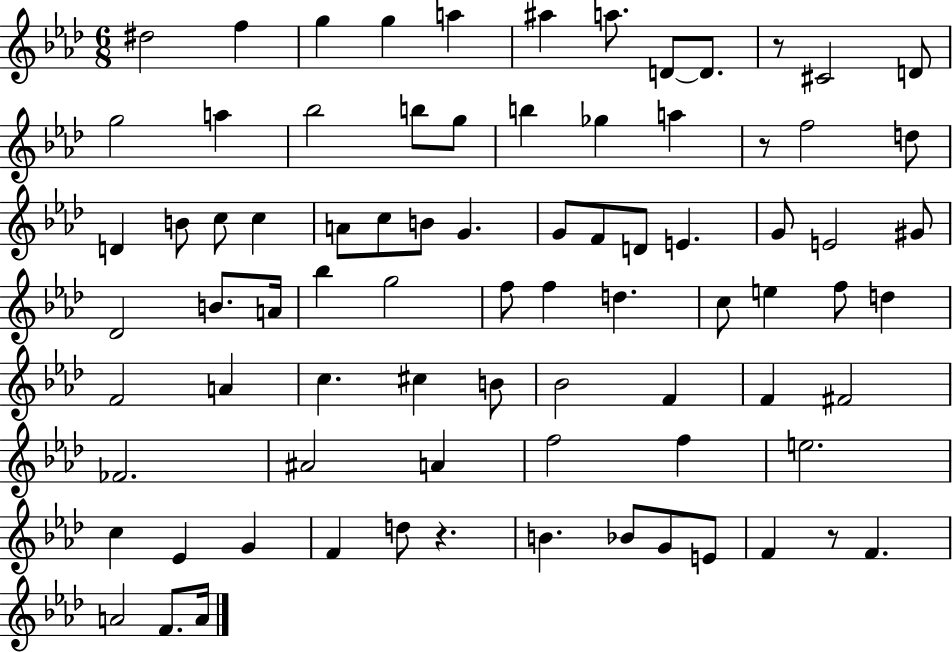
{
  \clef treble
  \numericTimeSignature
  \time 6/8
  \key aes \major
  dis''2 f''4 | g''4 g''4 a''4 | ais''4 a''8. d'8~ d'8. | r8 cis'2 d'8 | \break g''2 a''4 | bes''2 b''8 g''8 | b''4 ges''4 a''4 | r8 f''2 d''8 | \break d'4 b'8 c''8 c''4 | a'8 c''8 b'8 g'4. | g'8 f'8 d'8 e'4. | g'8 e'2 gis'8 | \break des'2 b'8. a'16 | bes''4 g''2 | f''8 f''4 d''4. | c''8 e''4 f''8 d''4 | \break f'2 a'4 | c''4. cis''4 b'8 | bes'2 f'4 | f'4 fis'2 | \break fes'2. | ais'2 a'4 | f''2 f''4 | e''2. | \break c''4 ees'4 g'4 | f'4 d''8 r4. | b'4. bes'8 g'8 e'8 | f'4 r8 f'4. | \break a'2 f'8. a'16 | \bar "|."
}